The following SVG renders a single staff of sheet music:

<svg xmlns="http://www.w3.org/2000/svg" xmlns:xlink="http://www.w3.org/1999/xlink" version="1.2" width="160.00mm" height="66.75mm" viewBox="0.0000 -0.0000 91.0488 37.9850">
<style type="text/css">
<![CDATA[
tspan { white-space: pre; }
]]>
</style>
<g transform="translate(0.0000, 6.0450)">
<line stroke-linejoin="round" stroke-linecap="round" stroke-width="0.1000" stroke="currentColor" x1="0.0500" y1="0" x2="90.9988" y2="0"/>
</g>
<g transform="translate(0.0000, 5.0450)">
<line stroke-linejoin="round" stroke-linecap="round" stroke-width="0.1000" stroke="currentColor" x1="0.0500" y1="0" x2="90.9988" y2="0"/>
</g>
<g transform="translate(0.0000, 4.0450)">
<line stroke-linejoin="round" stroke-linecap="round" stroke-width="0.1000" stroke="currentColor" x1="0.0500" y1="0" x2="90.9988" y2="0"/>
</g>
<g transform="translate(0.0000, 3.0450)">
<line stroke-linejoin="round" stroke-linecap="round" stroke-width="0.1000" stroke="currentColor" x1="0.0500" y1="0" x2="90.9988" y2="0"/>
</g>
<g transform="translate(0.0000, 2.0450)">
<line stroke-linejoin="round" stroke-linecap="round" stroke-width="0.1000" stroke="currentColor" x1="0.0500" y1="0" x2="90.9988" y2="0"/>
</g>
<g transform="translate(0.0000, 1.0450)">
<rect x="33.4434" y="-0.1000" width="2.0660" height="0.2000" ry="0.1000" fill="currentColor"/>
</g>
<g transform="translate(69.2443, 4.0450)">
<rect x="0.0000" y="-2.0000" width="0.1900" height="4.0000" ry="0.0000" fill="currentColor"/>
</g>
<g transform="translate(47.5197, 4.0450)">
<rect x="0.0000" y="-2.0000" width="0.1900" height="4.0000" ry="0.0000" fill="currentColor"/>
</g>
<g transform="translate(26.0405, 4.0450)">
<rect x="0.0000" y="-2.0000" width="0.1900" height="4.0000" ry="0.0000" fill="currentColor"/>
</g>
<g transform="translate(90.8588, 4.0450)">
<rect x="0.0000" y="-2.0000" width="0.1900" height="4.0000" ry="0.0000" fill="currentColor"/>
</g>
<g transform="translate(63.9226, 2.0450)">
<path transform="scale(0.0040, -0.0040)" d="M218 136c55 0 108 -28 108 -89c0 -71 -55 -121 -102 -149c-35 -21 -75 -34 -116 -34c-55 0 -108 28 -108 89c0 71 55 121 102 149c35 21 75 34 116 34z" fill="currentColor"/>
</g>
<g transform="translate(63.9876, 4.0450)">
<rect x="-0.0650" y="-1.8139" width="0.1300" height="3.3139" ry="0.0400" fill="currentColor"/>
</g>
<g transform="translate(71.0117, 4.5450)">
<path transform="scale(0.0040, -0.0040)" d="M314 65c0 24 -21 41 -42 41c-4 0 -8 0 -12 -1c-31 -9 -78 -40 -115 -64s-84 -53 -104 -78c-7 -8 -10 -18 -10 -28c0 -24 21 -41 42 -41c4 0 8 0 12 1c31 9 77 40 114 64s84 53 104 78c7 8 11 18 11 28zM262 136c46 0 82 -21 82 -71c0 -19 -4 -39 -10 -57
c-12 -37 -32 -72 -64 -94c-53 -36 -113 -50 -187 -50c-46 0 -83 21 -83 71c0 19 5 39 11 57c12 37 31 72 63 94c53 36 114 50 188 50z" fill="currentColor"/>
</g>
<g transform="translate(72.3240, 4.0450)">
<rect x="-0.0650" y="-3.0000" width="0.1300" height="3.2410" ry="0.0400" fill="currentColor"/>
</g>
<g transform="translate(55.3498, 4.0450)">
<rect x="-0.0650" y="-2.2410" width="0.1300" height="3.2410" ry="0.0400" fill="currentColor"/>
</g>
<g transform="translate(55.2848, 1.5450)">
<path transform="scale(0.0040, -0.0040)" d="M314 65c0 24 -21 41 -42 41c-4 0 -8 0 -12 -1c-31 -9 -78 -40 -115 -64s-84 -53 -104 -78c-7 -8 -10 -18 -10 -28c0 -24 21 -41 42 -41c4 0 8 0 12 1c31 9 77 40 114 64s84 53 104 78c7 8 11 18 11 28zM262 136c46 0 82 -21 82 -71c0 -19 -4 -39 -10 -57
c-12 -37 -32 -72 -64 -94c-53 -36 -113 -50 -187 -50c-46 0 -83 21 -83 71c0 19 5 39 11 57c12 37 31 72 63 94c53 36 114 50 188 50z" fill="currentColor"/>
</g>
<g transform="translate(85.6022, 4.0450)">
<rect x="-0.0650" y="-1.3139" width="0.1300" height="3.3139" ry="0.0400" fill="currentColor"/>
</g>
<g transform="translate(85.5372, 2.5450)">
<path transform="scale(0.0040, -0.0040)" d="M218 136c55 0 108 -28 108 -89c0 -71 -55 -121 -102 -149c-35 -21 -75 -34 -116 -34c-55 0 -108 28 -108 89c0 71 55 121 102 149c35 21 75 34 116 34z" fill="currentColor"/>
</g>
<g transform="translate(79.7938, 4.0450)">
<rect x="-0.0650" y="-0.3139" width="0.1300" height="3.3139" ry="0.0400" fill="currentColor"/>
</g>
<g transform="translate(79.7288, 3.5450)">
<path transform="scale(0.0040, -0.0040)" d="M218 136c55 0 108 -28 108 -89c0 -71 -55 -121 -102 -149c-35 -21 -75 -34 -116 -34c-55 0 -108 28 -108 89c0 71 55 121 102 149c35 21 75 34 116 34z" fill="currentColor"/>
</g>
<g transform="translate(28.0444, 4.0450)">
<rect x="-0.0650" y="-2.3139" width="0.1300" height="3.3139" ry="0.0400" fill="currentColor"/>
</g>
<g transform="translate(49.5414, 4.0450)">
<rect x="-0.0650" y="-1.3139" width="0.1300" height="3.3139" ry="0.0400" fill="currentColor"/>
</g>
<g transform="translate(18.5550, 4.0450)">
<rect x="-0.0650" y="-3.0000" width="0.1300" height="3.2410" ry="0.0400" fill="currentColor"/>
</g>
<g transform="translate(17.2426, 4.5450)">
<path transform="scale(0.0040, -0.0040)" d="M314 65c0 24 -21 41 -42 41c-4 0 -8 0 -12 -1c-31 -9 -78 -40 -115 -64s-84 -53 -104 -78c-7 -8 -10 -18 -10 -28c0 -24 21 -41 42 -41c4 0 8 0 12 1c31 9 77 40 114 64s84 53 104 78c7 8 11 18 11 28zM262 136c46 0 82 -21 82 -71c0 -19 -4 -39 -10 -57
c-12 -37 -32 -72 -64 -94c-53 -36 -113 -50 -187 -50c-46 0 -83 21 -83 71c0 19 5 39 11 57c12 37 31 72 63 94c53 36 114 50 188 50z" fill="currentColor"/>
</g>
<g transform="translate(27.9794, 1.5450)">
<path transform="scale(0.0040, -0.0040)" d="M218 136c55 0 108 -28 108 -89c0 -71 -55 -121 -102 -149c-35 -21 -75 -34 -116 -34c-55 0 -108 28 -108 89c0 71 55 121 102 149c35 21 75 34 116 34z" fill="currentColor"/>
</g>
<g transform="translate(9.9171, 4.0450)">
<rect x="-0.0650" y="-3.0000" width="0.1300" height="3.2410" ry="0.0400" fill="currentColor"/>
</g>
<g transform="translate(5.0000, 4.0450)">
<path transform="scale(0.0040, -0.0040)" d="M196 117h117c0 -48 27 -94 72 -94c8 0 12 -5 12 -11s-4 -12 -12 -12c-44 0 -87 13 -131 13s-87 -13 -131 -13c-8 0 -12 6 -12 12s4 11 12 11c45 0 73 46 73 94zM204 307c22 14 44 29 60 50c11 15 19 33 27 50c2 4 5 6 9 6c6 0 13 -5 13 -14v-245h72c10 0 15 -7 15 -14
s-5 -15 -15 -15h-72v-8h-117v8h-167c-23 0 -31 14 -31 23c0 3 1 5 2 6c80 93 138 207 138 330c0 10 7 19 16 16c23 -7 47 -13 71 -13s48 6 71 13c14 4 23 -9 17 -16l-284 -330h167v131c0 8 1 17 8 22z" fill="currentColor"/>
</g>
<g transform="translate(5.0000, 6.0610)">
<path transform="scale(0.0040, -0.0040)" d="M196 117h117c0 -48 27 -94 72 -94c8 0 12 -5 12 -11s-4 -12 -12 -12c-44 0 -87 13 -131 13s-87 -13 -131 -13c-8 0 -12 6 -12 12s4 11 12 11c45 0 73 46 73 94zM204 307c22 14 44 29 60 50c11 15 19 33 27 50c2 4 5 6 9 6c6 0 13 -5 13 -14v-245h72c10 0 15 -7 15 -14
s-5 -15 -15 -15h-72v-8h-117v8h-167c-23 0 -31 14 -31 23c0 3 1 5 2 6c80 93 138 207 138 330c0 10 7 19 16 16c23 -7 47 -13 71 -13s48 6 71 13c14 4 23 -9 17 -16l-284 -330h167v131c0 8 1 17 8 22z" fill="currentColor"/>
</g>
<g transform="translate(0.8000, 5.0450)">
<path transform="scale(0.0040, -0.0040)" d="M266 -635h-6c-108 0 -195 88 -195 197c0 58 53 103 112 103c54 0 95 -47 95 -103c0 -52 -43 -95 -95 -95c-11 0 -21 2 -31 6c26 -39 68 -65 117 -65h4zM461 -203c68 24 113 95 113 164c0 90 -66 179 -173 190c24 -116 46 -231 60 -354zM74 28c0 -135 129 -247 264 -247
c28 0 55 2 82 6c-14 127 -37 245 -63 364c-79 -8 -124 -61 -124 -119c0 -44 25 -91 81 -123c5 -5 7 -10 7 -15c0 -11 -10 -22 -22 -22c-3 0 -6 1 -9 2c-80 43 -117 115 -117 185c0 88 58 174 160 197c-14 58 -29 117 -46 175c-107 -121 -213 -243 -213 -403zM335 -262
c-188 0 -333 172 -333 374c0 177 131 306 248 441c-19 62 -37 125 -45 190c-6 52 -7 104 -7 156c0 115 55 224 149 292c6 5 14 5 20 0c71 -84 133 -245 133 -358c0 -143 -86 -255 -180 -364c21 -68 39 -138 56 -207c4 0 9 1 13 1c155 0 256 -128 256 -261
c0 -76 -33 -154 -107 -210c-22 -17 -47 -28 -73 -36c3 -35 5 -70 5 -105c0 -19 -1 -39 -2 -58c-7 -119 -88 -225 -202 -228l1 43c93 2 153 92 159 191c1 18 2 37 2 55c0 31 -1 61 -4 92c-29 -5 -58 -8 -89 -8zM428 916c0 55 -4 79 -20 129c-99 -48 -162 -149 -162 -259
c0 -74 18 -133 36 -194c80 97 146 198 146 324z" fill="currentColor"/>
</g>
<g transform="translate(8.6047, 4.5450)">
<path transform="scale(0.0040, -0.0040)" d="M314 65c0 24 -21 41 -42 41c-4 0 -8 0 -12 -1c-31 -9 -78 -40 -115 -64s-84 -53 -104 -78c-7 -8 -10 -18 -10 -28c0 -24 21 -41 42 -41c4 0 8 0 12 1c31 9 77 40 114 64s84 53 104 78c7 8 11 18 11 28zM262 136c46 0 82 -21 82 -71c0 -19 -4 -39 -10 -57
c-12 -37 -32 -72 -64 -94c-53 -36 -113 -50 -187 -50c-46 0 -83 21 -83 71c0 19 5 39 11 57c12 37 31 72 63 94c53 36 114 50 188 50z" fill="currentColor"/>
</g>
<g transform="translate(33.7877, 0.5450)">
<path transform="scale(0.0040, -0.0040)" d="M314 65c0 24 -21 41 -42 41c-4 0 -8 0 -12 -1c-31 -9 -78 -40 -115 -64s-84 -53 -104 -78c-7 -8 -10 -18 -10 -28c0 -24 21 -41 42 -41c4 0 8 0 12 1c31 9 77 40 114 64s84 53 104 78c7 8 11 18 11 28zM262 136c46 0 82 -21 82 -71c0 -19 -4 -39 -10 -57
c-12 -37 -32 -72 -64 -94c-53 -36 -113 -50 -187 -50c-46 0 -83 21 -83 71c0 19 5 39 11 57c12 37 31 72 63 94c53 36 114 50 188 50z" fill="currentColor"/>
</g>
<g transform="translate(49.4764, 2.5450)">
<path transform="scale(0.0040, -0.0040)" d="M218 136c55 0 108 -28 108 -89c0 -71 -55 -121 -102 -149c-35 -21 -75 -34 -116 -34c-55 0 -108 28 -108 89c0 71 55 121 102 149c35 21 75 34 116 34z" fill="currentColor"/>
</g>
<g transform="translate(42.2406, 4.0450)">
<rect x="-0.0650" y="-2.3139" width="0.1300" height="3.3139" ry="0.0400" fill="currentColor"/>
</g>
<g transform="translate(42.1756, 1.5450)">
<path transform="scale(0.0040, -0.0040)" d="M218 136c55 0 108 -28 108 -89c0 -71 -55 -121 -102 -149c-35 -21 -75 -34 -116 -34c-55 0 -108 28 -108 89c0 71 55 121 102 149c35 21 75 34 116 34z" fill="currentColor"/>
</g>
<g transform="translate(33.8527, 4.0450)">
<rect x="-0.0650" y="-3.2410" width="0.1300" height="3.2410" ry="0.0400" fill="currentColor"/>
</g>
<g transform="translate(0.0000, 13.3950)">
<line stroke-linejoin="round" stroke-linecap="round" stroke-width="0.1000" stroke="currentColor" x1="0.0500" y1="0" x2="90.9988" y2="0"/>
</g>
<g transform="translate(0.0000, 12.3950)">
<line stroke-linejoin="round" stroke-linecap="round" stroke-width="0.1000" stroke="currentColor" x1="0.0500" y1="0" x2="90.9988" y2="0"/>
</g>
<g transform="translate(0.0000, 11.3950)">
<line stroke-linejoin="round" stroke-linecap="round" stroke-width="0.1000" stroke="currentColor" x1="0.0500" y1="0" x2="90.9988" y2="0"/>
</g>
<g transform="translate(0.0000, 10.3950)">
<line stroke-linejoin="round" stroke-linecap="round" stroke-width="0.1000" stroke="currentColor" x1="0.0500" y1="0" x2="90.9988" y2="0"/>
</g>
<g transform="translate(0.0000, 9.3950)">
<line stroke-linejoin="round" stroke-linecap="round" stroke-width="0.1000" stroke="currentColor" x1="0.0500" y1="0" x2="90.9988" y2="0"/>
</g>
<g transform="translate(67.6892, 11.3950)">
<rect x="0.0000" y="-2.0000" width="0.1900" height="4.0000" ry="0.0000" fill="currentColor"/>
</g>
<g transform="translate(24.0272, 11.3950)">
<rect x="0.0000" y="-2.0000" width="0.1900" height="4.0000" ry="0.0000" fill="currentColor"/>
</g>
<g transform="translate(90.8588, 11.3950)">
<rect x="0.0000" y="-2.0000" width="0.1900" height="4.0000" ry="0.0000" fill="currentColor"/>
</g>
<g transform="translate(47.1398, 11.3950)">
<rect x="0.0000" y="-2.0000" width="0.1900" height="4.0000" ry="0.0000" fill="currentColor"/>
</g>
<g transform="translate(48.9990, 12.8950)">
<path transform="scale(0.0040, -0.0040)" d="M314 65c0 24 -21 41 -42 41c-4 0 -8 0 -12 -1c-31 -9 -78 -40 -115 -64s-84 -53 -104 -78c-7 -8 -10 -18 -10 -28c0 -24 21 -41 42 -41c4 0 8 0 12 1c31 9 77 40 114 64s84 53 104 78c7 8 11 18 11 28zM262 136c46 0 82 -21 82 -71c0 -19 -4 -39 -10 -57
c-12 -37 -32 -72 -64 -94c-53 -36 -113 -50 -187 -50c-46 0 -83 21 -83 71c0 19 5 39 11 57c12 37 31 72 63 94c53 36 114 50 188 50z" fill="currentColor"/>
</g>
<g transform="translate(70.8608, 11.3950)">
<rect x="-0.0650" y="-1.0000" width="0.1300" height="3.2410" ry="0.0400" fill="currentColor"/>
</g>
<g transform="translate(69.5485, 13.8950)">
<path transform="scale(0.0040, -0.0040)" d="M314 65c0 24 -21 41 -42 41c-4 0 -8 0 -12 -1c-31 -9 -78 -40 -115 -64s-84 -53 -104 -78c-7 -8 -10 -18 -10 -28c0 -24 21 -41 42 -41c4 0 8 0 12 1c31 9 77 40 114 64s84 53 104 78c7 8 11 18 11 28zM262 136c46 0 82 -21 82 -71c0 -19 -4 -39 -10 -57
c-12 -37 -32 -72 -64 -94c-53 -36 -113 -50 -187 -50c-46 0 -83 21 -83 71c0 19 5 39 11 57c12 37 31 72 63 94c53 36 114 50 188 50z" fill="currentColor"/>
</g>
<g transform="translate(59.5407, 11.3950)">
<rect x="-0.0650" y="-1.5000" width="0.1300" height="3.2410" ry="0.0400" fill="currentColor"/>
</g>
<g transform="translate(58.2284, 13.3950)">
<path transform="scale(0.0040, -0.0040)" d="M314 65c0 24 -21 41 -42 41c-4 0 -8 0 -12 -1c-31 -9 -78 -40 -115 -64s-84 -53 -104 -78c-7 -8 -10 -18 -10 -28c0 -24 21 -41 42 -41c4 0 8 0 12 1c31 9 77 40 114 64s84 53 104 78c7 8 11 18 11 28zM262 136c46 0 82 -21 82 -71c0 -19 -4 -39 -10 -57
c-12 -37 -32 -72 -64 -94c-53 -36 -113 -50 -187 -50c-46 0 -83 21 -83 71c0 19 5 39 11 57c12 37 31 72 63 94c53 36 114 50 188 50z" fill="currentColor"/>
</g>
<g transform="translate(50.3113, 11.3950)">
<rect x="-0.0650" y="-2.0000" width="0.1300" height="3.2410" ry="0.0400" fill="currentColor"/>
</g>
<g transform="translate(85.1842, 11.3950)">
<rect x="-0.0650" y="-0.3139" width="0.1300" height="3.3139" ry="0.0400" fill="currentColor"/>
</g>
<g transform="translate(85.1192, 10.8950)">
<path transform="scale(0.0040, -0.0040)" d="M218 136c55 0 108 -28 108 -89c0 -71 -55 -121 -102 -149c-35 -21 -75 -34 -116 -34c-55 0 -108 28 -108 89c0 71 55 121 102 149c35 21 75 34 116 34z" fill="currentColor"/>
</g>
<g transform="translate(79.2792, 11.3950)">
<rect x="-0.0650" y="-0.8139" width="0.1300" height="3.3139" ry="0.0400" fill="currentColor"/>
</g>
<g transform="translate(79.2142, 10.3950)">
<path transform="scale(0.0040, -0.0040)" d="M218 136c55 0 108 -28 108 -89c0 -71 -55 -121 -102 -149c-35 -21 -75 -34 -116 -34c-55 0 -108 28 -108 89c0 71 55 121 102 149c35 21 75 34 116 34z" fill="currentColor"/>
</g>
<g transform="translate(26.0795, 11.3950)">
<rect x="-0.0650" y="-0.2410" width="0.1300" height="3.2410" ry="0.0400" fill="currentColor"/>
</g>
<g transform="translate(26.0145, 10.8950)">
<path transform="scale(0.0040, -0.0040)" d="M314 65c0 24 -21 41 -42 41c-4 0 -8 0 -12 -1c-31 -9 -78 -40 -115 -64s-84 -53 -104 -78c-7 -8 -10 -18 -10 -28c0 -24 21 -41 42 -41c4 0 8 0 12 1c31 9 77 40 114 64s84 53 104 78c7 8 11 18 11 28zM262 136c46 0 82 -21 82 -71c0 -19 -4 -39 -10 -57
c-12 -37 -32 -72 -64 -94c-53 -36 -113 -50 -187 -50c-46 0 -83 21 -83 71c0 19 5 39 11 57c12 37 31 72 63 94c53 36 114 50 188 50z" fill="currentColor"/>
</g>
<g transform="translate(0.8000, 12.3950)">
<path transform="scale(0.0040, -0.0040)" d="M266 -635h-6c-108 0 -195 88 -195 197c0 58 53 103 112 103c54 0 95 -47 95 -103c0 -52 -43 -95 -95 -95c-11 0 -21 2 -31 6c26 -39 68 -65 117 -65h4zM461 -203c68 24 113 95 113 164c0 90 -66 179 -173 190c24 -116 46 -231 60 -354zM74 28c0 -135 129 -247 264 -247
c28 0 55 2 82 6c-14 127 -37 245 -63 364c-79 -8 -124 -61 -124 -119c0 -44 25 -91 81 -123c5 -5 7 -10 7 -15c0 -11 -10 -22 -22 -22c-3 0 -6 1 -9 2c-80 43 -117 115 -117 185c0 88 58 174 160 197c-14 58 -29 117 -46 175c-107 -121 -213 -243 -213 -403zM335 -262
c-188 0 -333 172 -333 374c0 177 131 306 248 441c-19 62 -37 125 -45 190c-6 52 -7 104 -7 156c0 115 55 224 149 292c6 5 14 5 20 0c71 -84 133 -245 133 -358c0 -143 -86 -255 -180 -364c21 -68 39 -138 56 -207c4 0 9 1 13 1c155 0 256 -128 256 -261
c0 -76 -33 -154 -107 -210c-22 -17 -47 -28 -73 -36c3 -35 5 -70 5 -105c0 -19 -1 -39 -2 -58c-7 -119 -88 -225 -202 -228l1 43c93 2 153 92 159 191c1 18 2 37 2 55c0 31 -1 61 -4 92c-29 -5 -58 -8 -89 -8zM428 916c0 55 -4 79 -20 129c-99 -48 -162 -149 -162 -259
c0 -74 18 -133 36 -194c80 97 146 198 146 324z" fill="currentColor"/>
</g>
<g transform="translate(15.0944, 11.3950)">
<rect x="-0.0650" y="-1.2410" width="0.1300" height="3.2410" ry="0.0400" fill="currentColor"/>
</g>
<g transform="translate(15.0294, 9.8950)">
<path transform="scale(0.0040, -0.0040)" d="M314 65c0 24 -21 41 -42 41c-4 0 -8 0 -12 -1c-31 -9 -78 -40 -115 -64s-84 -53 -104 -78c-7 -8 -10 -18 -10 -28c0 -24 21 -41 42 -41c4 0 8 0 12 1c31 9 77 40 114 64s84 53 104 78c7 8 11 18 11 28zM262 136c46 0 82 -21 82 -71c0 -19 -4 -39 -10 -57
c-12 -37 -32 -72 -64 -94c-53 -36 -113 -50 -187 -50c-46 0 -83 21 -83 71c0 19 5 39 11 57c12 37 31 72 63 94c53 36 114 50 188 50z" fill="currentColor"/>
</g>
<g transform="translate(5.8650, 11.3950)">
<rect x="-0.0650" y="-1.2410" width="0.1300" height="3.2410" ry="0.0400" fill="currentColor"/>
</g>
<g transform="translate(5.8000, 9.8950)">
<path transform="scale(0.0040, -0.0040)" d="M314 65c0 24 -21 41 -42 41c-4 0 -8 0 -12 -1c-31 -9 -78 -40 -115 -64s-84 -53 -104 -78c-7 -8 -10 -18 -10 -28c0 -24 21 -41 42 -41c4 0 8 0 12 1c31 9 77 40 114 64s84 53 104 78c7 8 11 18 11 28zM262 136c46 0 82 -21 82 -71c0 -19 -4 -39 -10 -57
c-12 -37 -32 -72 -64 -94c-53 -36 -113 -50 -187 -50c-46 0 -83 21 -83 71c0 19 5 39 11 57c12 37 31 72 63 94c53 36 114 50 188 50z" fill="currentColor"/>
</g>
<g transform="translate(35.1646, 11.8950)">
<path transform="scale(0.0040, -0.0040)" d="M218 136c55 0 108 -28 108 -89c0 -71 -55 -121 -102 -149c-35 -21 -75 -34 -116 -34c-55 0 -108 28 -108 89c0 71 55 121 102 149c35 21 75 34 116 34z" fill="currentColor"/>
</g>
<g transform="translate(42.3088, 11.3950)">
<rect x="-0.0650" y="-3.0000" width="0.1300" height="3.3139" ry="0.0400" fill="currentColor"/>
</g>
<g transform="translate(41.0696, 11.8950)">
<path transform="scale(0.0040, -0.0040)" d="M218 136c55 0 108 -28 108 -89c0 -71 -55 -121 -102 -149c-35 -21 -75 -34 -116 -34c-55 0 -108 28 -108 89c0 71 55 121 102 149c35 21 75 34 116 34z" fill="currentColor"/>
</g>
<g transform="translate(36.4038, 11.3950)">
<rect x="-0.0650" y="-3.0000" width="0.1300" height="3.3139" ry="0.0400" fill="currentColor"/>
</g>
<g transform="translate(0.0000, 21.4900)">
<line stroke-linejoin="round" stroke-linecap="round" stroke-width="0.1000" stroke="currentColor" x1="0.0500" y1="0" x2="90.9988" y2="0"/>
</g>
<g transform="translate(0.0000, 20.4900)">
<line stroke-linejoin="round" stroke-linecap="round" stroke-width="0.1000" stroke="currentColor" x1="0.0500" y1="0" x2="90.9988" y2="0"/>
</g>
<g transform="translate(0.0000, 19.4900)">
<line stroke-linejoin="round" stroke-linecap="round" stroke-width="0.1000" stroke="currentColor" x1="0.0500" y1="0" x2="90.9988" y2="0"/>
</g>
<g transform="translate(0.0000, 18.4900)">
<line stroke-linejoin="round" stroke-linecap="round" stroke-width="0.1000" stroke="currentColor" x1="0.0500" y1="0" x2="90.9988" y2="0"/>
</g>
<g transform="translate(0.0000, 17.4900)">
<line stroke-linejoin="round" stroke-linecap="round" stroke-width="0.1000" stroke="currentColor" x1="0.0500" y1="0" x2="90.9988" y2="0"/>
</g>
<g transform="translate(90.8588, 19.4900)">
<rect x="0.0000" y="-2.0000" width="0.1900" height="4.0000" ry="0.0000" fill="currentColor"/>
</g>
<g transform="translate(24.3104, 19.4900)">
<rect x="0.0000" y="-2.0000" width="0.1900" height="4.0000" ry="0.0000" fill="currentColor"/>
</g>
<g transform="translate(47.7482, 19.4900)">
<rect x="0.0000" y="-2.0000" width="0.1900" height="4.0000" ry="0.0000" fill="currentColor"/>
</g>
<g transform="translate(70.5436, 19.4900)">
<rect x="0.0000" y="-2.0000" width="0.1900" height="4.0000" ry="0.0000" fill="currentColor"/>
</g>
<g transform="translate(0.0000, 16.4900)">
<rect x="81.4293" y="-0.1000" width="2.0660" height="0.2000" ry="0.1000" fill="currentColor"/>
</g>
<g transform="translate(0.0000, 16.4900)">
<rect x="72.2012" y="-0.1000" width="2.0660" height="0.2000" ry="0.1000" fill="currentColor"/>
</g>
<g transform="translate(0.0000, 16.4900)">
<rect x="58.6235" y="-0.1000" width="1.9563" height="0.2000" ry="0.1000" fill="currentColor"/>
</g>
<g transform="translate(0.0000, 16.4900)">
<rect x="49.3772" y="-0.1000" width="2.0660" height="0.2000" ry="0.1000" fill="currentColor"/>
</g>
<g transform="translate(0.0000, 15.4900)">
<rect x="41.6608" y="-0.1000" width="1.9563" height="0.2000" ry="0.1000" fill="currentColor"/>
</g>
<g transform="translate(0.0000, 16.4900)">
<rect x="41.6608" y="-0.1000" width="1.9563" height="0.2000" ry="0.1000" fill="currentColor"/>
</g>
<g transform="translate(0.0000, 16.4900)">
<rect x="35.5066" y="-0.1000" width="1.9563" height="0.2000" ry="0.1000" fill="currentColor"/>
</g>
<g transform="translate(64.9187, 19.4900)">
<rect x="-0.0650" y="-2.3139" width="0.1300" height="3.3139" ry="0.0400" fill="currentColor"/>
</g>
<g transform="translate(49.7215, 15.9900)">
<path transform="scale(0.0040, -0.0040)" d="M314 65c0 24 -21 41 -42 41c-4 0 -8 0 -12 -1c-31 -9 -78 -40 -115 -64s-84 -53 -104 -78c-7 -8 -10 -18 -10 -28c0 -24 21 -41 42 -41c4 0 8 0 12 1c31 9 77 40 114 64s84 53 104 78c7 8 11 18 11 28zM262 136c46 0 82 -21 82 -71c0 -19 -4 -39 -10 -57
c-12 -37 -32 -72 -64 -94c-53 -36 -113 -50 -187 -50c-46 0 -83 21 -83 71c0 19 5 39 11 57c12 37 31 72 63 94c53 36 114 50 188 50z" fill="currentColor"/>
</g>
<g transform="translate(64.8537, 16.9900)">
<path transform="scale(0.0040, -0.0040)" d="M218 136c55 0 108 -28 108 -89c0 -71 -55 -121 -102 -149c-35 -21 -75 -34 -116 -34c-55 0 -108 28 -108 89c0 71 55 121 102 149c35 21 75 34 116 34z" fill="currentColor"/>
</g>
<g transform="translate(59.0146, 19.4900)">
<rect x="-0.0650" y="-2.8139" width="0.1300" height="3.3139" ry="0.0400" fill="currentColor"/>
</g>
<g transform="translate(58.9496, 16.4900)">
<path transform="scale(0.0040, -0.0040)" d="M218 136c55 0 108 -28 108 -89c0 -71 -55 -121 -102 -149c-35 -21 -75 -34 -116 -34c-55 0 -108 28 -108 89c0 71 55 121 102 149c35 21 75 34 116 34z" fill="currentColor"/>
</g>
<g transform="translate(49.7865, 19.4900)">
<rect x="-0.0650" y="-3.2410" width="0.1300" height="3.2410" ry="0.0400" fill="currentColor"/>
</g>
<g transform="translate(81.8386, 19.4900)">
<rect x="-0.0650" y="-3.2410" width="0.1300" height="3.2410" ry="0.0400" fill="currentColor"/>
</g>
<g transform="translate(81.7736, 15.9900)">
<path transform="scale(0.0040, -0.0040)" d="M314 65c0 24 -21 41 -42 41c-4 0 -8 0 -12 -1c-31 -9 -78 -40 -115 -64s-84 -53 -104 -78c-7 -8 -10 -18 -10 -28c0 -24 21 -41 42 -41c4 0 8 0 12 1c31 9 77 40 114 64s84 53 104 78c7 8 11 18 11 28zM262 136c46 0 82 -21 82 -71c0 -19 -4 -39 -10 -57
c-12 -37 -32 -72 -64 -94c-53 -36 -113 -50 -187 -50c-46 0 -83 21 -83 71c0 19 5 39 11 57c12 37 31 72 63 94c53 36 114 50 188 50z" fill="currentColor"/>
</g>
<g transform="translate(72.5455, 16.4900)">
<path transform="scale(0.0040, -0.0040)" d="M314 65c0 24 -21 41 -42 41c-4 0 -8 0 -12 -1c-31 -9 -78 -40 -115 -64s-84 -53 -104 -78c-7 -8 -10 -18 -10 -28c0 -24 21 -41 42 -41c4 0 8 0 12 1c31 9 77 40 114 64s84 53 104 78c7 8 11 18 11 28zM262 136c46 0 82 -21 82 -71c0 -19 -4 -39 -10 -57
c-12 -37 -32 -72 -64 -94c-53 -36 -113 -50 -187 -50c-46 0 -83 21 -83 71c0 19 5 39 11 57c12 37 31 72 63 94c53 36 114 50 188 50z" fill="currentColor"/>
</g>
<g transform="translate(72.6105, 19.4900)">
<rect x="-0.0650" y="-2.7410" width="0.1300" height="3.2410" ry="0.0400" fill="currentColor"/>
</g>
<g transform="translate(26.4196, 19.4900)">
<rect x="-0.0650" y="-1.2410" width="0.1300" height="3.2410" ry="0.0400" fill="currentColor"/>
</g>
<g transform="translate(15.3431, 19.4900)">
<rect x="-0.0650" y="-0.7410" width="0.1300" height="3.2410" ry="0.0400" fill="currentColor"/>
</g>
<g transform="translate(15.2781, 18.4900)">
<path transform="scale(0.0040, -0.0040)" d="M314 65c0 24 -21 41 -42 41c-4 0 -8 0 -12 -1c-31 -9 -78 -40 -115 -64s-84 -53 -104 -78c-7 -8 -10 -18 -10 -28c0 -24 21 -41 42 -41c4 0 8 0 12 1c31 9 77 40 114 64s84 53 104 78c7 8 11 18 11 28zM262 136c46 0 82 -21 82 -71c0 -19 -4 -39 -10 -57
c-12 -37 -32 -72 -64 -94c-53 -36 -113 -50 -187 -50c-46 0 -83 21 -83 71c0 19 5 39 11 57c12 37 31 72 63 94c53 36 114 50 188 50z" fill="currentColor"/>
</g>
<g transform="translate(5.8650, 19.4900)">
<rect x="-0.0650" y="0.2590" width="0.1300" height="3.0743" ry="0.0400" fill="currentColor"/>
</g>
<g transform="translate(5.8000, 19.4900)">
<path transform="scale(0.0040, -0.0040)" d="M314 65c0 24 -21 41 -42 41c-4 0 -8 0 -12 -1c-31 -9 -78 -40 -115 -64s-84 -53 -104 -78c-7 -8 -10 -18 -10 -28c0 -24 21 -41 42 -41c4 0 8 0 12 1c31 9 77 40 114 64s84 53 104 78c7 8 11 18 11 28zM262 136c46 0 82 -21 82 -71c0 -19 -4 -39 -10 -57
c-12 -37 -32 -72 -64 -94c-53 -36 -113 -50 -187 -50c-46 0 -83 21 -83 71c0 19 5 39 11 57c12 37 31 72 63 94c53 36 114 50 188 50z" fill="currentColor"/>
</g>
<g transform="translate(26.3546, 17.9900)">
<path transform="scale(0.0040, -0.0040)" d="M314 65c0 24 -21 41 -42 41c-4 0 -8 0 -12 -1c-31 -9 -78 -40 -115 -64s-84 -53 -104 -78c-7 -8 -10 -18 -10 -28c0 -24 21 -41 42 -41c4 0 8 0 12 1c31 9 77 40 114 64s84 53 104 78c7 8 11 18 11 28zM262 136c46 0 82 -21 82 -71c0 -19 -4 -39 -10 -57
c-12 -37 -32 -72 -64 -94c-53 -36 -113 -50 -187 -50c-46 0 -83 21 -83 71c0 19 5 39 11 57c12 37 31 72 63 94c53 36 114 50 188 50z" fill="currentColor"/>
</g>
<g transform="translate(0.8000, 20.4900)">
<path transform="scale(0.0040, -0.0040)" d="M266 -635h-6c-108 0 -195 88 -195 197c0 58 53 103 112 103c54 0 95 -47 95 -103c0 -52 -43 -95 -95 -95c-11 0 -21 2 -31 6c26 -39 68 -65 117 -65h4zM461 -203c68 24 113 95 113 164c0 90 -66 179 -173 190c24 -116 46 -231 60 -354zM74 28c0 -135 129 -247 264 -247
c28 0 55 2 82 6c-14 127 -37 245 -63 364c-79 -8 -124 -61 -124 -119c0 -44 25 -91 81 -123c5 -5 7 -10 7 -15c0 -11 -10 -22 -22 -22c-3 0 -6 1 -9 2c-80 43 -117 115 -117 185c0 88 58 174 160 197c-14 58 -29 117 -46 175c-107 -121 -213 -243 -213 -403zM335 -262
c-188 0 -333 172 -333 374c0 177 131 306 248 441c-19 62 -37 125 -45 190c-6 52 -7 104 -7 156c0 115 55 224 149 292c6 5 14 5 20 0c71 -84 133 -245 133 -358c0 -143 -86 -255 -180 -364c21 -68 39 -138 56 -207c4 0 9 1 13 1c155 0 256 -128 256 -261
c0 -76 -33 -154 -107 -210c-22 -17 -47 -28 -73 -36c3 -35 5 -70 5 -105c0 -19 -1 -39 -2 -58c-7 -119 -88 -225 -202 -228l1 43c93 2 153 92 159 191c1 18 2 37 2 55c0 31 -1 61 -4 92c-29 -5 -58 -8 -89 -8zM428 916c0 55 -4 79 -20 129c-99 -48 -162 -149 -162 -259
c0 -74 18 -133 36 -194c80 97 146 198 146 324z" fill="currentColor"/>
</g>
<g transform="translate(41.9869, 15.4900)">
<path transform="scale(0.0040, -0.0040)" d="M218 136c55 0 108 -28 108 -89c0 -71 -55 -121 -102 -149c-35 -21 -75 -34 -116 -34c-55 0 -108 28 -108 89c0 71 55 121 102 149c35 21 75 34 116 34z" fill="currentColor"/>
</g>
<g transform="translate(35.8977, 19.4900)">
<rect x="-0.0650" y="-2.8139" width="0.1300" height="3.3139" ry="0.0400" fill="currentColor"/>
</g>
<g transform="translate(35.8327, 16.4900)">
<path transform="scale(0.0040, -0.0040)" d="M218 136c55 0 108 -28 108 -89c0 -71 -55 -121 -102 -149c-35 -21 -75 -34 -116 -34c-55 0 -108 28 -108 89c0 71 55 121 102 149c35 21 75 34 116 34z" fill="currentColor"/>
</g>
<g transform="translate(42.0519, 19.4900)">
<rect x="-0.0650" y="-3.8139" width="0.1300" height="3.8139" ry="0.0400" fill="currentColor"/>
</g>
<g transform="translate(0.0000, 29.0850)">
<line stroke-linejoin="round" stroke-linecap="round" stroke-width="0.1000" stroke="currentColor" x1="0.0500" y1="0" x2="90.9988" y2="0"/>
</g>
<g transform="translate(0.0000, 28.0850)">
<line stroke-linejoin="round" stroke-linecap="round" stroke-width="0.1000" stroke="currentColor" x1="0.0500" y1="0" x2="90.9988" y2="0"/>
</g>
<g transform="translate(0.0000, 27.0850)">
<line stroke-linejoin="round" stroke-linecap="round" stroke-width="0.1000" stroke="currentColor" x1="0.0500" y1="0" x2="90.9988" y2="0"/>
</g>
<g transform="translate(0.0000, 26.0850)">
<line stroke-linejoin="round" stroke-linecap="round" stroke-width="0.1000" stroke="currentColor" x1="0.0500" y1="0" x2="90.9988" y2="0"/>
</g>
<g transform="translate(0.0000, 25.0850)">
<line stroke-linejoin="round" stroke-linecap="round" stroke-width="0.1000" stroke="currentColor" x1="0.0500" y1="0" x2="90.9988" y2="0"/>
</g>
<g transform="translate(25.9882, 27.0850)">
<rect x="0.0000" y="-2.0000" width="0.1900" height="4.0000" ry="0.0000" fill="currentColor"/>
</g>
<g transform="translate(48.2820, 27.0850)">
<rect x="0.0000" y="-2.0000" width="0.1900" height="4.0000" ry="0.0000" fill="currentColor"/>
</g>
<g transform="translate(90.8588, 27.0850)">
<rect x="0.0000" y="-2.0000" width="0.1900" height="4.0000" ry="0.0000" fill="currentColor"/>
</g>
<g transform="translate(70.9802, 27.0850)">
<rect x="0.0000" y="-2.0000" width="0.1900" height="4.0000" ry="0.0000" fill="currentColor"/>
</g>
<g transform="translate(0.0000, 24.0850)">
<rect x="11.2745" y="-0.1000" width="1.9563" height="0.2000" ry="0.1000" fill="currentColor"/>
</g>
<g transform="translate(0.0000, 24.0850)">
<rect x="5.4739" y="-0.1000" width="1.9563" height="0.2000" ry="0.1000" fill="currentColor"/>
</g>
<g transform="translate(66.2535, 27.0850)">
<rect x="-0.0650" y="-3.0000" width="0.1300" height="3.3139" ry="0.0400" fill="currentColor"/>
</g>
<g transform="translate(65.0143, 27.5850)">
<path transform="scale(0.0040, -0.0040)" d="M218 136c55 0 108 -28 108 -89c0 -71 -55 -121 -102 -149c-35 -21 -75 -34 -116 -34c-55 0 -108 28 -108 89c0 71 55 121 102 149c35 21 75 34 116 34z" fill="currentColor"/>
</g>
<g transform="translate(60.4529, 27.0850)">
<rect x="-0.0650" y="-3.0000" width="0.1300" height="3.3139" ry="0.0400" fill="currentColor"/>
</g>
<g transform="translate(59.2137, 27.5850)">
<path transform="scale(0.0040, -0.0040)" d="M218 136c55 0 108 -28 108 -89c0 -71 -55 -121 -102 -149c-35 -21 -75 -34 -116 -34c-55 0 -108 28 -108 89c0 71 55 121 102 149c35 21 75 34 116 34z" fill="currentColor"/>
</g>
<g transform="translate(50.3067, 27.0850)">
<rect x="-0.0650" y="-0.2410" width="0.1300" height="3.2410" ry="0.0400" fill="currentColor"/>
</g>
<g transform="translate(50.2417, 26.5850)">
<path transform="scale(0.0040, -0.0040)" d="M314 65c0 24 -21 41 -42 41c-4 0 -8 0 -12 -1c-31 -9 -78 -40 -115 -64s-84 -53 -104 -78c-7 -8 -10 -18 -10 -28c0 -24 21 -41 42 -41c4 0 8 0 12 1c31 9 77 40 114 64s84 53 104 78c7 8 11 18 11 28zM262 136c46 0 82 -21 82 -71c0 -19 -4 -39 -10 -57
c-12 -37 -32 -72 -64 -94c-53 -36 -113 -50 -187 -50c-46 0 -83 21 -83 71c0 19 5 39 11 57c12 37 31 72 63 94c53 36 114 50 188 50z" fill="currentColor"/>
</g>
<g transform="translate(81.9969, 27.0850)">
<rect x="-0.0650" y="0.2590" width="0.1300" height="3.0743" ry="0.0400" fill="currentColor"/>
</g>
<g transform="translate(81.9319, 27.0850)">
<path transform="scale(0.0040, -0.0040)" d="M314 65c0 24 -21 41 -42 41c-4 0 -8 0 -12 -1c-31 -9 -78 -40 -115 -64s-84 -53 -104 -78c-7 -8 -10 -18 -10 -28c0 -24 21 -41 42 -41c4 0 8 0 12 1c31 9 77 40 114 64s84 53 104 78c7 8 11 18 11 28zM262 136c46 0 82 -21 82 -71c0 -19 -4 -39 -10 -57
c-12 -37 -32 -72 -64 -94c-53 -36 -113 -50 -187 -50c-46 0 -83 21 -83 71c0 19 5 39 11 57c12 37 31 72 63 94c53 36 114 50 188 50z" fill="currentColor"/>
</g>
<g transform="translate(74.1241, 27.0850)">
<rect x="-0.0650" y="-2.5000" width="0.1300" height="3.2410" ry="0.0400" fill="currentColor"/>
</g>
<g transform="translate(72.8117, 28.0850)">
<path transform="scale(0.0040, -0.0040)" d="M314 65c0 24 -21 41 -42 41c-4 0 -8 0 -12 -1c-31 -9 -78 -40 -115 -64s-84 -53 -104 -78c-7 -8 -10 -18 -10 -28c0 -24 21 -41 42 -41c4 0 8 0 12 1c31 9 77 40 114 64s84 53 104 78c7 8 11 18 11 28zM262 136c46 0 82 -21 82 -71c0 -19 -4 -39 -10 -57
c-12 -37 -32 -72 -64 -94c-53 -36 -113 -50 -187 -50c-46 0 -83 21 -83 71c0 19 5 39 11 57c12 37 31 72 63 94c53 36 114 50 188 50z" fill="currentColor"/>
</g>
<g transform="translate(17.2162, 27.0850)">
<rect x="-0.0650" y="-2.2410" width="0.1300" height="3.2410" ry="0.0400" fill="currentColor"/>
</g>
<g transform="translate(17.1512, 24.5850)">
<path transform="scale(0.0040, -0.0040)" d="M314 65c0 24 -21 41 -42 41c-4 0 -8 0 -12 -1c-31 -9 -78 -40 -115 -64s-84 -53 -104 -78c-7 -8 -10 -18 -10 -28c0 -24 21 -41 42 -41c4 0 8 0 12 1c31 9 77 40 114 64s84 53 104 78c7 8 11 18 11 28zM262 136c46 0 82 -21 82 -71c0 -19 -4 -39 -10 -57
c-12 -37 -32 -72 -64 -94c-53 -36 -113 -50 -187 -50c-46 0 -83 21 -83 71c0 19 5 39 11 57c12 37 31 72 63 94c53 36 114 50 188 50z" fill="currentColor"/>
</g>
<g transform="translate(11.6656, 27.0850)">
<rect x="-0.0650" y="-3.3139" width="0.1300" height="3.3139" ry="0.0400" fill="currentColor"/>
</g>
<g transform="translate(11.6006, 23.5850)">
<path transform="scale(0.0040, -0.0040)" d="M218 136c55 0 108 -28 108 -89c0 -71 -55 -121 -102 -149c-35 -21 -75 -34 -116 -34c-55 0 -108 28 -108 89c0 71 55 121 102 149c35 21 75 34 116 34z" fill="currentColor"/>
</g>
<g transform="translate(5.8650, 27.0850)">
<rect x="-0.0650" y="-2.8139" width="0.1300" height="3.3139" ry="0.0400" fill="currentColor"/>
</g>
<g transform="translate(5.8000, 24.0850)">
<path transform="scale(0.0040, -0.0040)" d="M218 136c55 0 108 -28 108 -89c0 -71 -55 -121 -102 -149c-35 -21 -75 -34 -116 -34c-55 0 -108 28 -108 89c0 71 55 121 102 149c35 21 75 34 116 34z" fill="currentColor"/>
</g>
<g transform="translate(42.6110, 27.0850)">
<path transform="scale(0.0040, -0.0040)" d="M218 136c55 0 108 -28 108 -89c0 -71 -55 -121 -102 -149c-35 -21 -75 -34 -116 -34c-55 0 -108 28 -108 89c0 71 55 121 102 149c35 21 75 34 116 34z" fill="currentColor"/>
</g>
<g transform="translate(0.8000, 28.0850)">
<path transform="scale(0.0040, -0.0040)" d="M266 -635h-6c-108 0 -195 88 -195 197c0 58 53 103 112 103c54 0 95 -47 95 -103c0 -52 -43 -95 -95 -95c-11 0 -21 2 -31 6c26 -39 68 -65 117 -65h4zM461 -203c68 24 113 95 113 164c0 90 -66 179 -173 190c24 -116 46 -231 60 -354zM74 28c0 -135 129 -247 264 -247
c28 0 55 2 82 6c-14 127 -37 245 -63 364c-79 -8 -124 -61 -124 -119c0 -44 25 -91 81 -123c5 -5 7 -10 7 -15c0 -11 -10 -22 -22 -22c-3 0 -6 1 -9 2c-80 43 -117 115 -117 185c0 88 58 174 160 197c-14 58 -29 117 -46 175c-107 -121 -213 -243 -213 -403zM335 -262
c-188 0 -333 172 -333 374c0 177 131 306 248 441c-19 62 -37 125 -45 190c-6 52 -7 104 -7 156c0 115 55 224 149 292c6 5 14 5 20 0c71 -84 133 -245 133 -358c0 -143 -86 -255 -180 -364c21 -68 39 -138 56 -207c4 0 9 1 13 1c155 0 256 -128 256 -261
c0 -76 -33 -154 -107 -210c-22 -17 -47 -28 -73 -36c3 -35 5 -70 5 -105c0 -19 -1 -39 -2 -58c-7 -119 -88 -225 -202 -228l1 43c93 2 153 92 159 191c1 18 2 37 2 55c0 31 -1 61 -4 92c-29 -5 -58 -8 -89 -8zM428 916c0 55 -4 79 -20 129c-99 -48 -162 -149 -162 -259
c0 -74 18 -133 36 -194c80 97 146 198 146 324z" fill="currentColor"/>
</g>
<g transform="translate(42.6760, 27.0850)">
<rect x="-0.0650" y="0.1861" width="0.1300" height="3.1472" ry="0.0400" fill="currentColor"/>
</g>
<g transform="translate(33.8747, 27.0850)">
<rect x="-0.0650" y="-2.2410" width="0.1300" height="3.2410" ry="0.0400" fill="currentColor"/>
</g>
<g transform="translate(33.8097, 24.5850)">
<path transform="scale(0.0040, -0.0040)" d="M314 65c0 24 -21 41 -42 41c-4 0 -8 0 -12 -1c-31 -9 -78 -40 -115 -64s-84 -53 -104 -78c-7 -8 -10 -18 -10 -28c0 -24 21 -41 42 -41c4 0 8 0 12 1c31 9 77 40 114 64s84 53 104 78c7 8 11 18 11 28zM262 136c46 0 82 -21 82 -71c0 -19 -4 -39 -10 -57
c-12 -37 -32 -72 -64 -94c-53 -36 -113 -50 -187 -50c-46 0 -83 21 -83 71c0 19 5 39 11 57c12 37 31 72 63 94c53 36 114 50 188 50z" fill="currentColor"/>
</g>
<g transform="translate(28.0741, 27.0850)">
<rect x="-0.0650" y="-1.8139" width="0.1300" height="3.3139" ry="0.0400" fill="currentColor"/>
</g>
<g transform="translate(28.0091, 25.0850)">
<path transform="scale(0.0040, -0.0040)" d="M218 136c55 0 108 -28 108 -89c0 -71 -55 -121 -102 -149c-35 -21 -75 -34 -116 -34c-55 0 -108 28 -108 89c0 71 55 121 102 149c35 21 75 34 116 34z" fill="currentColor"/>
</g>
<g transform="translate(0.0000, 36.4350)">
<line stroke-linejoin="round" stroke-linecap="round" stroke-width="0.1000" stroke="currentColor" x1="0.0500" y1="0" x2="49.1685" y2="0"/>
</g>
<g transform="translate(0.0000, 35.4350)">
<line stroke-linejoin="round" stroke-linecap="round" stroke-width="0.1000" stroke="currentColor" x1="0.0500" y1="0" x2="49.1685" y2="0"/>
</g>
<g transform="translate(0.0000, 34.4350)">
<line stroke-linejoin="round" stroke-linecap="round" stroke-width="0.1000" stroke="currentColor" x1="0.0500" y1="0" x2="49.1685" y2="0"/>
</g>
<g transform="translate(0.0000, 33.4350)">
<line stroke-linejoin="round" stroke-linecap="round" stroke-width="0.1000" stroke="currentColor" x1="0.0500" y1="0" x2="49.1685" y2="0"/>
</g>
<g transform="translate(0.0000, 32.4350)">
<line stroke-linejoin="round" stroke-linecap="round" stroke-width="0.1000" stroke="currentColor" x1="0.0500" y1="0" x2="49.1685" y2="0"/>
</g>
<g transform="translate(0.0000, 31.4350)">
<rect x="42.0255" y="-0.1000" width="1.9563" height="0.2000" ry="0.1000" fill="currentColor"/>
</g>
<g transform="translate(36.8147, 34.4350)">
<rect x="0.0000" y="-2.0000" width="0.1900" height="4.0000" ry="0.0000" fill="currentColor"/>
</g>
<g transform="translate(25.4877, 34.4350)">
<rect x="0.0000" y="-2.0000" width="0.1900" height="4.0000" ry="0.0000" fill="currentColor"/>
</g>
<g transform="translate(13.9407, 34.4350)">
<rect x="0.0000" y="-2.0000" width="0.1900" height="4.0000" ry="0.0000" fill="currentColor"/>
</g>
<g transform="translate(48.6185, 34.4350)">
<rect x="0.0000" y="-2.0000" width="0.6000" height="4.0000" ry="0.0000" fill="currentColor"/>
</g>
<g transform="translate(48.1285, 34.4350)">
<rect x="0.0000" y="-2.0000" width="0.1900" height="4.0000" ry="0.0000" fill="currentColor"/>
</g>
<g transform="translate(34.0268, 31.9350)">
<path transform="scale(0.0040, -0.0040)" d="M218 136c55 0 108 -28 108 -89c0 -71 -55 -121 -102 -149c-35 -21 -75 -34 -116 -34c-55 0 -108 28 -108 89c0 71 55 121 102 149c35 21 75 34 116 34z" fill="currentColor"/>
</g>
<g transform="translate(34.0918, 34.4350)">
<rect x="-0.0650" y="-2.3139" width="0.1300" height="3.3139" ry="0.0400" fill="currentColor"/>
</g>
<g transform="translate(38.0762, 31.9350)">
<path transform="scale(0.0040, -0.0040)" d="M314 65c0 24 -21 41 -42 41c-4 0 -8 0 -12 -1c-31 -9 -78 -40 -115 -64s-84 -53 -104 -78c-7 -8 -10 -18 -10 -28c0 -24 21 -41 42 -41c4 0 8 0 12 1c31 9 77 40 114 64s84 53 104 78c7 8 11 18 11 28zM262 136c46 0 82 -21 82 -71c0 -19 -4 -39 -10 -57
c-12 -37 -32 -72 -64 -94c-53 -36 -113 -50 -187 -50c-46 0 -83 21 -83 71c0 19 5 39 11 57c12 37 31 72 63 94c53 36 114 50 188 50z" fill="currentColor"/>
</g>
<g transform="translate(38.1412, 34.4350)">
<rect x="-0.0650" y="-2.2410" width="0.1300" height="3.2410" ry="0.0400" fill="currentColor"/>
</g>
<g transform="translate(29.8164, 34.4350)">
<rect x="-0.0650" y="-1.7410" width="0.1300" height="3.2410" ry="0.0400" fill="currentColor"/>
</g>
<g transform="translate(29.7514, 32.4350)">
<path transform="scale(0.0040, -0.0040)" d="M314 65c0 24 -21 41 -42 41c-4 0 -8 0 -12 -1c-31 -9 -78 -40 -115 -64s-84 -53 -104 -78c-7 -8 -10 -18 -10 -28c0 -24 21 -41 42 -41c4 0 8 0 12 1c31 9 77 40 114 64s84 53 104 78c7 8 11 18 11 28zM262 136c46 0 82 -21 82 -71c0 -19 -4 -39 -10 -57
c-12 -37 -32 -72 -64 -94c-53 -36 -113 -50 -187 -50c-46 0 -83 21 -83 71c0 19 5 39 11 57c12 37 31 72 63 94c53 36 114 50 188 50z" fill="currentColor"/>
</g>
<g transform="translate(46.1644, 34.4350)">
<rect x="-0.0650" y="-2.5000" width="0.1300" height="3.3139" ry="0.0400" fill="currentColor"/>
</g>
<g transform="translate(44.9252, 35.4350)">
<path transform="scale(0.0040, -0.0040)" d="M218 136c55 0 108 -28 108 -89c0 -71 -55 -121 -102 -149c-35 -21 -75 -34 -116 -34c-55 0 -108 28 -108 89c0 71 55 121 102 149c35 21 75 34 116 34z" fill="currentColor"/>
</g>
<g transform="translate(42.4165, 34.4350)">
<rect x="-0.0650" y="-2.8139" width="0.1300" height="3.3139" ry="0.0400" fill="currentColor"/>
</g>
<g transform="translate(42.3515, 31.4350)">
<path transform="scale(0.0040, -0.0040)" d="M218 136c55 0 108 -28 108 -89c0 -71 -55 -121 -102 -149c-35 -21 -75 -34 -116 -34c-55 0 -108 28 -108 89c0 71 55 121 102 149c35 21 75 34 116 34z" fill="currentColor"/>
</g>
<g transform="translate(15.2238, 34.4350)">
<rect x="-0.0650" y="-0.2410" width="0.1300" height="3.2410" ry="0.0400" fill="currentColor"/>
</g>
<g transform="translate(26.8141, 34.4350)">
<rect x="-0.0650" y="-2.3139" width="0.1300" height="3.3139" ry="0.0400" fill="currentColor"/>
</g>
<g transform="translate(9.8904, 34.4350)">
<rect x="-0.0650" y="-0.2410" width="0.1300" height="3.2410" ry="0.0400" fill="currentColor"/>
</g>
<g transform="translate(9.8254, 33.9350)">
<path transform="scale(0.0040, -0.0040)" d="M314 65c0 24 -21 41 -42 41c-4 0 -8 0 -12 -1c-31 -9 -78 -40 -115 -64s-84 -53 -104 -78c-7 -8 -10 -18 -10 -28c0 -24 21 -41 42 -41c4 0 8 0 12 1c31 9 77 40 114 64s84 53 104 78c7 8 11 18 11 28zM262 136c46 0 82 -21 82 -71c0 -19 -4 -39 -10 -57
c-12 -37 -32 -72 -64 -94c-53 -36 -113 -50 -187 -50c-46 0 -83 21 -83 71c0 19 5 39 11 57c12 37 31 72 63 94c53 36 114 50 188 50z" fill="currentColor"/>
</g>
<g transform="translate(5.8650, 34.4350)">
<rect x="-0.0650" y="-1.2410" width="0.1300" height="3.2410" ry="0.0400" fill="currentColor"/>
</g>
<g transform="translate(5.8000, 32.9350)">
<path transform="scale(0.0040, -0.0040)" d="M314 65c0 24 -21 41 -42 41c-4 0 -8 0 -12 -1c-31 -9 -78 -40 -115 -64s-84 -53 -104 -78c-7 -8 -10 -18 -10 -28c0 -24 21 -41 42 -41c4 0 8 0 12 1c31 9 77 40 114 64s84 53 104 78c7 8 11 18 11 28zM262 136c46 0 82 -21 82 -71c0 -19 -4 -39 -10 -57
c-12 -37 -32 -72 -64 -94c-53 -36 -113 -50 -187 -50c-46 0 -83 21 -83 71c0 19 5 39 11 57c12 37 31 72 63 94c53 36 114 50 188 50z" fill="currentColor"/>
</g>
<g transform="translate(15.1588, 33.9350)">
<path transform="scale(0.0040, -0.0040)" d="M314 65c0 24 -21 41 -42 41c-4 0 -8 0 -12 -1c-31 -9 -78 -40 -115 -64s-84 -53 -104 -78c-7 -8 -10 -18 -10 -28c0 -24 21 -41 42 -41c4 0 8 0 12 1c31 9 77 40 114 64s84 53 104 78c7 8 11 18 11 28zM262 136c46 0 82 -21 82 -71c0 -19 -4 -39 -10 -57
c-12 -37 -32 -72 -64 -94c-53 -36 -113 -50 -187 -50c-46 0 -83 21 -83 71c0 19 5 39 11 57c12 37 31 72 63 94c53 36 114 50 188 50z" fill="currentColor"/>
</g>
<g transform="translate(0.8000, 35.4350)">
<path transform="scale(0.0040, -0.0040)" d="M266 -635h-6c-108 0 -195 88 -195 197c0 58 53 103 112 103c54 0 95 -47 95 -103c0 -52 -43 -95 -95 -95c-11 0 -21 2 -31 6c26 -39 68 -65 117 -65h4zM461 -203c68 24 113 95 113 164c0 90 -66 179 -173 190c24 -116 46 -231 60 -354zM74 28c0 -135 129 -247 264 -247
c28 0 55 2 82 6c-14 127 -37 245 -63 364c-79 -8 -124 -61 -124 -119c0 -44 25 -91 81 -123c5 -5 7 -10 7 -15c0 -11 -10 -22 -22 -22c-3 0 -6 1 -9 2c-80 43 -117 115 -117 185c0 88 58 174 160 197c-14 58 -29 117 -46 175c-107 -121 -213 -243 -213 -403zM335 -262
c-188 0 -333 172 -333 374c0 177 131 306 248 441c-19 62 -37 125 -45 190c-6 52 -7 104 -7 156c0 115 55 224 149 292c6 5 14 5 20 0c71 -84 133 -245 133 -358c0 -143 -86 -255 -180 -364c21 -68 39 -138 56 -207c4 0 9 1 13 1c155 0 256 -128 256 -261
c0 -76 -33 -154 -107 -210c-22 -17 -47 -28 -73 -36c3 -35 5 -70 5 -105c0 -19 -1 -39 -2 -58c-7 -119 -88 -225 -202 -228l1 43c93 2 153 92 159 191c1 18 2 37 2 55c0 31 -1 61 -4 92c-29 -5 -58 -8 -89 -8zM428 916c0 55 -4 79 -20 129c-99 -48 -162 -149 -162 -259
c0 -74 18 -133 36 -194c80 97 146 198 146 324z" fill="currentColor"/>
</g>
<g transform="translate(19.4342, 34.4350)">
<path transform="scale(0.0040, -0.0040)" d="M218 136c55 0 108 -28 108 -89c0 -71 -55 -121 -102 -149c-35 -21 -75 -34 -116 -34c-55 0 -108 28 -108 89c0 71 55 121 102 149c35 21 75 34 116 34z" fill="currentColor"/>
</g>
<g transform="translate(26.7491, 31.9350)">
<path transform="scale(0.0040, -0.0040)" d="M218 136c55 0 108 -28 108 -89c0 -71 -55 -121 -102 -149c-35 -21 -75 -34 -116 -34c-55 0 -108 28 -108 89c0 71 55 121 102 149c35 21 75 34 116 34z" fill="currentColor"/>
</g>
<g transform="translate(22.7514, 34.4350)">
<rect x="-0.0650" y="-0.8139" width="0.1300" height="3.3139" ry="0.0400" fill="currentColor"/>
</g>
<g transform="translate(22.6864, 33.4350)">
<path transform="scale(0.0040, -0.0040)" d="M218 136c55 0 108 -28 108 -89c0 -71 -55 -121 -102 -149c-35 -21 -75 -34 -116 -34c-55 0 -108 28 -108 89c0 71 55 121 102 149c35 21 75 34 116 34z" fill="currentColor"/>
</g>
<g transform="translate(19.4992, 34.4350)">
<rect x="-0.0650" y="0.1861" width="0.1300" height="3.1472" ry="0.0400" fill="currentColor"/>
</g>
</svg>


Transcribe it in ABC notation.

X:1
T:
M:4/4
L:1/8
K:C
A4 A4 | g2 b4 g2 | e2 g4 f2 | A4 c2 e2 |
e4 e4 | c4 A2 A2 | F4 E4 | D4 d2 c2 |
B4 d4 | e4 a2 c'2 | b4 a2 g2 | a4 b4 |
a2 b2 g4 | f2 g4 B2 | c4 A2 A2 | G4 B4 |
e4 c4 | c4 B2 d2 | g2 f4 g2 | g4 a2 G2 |]